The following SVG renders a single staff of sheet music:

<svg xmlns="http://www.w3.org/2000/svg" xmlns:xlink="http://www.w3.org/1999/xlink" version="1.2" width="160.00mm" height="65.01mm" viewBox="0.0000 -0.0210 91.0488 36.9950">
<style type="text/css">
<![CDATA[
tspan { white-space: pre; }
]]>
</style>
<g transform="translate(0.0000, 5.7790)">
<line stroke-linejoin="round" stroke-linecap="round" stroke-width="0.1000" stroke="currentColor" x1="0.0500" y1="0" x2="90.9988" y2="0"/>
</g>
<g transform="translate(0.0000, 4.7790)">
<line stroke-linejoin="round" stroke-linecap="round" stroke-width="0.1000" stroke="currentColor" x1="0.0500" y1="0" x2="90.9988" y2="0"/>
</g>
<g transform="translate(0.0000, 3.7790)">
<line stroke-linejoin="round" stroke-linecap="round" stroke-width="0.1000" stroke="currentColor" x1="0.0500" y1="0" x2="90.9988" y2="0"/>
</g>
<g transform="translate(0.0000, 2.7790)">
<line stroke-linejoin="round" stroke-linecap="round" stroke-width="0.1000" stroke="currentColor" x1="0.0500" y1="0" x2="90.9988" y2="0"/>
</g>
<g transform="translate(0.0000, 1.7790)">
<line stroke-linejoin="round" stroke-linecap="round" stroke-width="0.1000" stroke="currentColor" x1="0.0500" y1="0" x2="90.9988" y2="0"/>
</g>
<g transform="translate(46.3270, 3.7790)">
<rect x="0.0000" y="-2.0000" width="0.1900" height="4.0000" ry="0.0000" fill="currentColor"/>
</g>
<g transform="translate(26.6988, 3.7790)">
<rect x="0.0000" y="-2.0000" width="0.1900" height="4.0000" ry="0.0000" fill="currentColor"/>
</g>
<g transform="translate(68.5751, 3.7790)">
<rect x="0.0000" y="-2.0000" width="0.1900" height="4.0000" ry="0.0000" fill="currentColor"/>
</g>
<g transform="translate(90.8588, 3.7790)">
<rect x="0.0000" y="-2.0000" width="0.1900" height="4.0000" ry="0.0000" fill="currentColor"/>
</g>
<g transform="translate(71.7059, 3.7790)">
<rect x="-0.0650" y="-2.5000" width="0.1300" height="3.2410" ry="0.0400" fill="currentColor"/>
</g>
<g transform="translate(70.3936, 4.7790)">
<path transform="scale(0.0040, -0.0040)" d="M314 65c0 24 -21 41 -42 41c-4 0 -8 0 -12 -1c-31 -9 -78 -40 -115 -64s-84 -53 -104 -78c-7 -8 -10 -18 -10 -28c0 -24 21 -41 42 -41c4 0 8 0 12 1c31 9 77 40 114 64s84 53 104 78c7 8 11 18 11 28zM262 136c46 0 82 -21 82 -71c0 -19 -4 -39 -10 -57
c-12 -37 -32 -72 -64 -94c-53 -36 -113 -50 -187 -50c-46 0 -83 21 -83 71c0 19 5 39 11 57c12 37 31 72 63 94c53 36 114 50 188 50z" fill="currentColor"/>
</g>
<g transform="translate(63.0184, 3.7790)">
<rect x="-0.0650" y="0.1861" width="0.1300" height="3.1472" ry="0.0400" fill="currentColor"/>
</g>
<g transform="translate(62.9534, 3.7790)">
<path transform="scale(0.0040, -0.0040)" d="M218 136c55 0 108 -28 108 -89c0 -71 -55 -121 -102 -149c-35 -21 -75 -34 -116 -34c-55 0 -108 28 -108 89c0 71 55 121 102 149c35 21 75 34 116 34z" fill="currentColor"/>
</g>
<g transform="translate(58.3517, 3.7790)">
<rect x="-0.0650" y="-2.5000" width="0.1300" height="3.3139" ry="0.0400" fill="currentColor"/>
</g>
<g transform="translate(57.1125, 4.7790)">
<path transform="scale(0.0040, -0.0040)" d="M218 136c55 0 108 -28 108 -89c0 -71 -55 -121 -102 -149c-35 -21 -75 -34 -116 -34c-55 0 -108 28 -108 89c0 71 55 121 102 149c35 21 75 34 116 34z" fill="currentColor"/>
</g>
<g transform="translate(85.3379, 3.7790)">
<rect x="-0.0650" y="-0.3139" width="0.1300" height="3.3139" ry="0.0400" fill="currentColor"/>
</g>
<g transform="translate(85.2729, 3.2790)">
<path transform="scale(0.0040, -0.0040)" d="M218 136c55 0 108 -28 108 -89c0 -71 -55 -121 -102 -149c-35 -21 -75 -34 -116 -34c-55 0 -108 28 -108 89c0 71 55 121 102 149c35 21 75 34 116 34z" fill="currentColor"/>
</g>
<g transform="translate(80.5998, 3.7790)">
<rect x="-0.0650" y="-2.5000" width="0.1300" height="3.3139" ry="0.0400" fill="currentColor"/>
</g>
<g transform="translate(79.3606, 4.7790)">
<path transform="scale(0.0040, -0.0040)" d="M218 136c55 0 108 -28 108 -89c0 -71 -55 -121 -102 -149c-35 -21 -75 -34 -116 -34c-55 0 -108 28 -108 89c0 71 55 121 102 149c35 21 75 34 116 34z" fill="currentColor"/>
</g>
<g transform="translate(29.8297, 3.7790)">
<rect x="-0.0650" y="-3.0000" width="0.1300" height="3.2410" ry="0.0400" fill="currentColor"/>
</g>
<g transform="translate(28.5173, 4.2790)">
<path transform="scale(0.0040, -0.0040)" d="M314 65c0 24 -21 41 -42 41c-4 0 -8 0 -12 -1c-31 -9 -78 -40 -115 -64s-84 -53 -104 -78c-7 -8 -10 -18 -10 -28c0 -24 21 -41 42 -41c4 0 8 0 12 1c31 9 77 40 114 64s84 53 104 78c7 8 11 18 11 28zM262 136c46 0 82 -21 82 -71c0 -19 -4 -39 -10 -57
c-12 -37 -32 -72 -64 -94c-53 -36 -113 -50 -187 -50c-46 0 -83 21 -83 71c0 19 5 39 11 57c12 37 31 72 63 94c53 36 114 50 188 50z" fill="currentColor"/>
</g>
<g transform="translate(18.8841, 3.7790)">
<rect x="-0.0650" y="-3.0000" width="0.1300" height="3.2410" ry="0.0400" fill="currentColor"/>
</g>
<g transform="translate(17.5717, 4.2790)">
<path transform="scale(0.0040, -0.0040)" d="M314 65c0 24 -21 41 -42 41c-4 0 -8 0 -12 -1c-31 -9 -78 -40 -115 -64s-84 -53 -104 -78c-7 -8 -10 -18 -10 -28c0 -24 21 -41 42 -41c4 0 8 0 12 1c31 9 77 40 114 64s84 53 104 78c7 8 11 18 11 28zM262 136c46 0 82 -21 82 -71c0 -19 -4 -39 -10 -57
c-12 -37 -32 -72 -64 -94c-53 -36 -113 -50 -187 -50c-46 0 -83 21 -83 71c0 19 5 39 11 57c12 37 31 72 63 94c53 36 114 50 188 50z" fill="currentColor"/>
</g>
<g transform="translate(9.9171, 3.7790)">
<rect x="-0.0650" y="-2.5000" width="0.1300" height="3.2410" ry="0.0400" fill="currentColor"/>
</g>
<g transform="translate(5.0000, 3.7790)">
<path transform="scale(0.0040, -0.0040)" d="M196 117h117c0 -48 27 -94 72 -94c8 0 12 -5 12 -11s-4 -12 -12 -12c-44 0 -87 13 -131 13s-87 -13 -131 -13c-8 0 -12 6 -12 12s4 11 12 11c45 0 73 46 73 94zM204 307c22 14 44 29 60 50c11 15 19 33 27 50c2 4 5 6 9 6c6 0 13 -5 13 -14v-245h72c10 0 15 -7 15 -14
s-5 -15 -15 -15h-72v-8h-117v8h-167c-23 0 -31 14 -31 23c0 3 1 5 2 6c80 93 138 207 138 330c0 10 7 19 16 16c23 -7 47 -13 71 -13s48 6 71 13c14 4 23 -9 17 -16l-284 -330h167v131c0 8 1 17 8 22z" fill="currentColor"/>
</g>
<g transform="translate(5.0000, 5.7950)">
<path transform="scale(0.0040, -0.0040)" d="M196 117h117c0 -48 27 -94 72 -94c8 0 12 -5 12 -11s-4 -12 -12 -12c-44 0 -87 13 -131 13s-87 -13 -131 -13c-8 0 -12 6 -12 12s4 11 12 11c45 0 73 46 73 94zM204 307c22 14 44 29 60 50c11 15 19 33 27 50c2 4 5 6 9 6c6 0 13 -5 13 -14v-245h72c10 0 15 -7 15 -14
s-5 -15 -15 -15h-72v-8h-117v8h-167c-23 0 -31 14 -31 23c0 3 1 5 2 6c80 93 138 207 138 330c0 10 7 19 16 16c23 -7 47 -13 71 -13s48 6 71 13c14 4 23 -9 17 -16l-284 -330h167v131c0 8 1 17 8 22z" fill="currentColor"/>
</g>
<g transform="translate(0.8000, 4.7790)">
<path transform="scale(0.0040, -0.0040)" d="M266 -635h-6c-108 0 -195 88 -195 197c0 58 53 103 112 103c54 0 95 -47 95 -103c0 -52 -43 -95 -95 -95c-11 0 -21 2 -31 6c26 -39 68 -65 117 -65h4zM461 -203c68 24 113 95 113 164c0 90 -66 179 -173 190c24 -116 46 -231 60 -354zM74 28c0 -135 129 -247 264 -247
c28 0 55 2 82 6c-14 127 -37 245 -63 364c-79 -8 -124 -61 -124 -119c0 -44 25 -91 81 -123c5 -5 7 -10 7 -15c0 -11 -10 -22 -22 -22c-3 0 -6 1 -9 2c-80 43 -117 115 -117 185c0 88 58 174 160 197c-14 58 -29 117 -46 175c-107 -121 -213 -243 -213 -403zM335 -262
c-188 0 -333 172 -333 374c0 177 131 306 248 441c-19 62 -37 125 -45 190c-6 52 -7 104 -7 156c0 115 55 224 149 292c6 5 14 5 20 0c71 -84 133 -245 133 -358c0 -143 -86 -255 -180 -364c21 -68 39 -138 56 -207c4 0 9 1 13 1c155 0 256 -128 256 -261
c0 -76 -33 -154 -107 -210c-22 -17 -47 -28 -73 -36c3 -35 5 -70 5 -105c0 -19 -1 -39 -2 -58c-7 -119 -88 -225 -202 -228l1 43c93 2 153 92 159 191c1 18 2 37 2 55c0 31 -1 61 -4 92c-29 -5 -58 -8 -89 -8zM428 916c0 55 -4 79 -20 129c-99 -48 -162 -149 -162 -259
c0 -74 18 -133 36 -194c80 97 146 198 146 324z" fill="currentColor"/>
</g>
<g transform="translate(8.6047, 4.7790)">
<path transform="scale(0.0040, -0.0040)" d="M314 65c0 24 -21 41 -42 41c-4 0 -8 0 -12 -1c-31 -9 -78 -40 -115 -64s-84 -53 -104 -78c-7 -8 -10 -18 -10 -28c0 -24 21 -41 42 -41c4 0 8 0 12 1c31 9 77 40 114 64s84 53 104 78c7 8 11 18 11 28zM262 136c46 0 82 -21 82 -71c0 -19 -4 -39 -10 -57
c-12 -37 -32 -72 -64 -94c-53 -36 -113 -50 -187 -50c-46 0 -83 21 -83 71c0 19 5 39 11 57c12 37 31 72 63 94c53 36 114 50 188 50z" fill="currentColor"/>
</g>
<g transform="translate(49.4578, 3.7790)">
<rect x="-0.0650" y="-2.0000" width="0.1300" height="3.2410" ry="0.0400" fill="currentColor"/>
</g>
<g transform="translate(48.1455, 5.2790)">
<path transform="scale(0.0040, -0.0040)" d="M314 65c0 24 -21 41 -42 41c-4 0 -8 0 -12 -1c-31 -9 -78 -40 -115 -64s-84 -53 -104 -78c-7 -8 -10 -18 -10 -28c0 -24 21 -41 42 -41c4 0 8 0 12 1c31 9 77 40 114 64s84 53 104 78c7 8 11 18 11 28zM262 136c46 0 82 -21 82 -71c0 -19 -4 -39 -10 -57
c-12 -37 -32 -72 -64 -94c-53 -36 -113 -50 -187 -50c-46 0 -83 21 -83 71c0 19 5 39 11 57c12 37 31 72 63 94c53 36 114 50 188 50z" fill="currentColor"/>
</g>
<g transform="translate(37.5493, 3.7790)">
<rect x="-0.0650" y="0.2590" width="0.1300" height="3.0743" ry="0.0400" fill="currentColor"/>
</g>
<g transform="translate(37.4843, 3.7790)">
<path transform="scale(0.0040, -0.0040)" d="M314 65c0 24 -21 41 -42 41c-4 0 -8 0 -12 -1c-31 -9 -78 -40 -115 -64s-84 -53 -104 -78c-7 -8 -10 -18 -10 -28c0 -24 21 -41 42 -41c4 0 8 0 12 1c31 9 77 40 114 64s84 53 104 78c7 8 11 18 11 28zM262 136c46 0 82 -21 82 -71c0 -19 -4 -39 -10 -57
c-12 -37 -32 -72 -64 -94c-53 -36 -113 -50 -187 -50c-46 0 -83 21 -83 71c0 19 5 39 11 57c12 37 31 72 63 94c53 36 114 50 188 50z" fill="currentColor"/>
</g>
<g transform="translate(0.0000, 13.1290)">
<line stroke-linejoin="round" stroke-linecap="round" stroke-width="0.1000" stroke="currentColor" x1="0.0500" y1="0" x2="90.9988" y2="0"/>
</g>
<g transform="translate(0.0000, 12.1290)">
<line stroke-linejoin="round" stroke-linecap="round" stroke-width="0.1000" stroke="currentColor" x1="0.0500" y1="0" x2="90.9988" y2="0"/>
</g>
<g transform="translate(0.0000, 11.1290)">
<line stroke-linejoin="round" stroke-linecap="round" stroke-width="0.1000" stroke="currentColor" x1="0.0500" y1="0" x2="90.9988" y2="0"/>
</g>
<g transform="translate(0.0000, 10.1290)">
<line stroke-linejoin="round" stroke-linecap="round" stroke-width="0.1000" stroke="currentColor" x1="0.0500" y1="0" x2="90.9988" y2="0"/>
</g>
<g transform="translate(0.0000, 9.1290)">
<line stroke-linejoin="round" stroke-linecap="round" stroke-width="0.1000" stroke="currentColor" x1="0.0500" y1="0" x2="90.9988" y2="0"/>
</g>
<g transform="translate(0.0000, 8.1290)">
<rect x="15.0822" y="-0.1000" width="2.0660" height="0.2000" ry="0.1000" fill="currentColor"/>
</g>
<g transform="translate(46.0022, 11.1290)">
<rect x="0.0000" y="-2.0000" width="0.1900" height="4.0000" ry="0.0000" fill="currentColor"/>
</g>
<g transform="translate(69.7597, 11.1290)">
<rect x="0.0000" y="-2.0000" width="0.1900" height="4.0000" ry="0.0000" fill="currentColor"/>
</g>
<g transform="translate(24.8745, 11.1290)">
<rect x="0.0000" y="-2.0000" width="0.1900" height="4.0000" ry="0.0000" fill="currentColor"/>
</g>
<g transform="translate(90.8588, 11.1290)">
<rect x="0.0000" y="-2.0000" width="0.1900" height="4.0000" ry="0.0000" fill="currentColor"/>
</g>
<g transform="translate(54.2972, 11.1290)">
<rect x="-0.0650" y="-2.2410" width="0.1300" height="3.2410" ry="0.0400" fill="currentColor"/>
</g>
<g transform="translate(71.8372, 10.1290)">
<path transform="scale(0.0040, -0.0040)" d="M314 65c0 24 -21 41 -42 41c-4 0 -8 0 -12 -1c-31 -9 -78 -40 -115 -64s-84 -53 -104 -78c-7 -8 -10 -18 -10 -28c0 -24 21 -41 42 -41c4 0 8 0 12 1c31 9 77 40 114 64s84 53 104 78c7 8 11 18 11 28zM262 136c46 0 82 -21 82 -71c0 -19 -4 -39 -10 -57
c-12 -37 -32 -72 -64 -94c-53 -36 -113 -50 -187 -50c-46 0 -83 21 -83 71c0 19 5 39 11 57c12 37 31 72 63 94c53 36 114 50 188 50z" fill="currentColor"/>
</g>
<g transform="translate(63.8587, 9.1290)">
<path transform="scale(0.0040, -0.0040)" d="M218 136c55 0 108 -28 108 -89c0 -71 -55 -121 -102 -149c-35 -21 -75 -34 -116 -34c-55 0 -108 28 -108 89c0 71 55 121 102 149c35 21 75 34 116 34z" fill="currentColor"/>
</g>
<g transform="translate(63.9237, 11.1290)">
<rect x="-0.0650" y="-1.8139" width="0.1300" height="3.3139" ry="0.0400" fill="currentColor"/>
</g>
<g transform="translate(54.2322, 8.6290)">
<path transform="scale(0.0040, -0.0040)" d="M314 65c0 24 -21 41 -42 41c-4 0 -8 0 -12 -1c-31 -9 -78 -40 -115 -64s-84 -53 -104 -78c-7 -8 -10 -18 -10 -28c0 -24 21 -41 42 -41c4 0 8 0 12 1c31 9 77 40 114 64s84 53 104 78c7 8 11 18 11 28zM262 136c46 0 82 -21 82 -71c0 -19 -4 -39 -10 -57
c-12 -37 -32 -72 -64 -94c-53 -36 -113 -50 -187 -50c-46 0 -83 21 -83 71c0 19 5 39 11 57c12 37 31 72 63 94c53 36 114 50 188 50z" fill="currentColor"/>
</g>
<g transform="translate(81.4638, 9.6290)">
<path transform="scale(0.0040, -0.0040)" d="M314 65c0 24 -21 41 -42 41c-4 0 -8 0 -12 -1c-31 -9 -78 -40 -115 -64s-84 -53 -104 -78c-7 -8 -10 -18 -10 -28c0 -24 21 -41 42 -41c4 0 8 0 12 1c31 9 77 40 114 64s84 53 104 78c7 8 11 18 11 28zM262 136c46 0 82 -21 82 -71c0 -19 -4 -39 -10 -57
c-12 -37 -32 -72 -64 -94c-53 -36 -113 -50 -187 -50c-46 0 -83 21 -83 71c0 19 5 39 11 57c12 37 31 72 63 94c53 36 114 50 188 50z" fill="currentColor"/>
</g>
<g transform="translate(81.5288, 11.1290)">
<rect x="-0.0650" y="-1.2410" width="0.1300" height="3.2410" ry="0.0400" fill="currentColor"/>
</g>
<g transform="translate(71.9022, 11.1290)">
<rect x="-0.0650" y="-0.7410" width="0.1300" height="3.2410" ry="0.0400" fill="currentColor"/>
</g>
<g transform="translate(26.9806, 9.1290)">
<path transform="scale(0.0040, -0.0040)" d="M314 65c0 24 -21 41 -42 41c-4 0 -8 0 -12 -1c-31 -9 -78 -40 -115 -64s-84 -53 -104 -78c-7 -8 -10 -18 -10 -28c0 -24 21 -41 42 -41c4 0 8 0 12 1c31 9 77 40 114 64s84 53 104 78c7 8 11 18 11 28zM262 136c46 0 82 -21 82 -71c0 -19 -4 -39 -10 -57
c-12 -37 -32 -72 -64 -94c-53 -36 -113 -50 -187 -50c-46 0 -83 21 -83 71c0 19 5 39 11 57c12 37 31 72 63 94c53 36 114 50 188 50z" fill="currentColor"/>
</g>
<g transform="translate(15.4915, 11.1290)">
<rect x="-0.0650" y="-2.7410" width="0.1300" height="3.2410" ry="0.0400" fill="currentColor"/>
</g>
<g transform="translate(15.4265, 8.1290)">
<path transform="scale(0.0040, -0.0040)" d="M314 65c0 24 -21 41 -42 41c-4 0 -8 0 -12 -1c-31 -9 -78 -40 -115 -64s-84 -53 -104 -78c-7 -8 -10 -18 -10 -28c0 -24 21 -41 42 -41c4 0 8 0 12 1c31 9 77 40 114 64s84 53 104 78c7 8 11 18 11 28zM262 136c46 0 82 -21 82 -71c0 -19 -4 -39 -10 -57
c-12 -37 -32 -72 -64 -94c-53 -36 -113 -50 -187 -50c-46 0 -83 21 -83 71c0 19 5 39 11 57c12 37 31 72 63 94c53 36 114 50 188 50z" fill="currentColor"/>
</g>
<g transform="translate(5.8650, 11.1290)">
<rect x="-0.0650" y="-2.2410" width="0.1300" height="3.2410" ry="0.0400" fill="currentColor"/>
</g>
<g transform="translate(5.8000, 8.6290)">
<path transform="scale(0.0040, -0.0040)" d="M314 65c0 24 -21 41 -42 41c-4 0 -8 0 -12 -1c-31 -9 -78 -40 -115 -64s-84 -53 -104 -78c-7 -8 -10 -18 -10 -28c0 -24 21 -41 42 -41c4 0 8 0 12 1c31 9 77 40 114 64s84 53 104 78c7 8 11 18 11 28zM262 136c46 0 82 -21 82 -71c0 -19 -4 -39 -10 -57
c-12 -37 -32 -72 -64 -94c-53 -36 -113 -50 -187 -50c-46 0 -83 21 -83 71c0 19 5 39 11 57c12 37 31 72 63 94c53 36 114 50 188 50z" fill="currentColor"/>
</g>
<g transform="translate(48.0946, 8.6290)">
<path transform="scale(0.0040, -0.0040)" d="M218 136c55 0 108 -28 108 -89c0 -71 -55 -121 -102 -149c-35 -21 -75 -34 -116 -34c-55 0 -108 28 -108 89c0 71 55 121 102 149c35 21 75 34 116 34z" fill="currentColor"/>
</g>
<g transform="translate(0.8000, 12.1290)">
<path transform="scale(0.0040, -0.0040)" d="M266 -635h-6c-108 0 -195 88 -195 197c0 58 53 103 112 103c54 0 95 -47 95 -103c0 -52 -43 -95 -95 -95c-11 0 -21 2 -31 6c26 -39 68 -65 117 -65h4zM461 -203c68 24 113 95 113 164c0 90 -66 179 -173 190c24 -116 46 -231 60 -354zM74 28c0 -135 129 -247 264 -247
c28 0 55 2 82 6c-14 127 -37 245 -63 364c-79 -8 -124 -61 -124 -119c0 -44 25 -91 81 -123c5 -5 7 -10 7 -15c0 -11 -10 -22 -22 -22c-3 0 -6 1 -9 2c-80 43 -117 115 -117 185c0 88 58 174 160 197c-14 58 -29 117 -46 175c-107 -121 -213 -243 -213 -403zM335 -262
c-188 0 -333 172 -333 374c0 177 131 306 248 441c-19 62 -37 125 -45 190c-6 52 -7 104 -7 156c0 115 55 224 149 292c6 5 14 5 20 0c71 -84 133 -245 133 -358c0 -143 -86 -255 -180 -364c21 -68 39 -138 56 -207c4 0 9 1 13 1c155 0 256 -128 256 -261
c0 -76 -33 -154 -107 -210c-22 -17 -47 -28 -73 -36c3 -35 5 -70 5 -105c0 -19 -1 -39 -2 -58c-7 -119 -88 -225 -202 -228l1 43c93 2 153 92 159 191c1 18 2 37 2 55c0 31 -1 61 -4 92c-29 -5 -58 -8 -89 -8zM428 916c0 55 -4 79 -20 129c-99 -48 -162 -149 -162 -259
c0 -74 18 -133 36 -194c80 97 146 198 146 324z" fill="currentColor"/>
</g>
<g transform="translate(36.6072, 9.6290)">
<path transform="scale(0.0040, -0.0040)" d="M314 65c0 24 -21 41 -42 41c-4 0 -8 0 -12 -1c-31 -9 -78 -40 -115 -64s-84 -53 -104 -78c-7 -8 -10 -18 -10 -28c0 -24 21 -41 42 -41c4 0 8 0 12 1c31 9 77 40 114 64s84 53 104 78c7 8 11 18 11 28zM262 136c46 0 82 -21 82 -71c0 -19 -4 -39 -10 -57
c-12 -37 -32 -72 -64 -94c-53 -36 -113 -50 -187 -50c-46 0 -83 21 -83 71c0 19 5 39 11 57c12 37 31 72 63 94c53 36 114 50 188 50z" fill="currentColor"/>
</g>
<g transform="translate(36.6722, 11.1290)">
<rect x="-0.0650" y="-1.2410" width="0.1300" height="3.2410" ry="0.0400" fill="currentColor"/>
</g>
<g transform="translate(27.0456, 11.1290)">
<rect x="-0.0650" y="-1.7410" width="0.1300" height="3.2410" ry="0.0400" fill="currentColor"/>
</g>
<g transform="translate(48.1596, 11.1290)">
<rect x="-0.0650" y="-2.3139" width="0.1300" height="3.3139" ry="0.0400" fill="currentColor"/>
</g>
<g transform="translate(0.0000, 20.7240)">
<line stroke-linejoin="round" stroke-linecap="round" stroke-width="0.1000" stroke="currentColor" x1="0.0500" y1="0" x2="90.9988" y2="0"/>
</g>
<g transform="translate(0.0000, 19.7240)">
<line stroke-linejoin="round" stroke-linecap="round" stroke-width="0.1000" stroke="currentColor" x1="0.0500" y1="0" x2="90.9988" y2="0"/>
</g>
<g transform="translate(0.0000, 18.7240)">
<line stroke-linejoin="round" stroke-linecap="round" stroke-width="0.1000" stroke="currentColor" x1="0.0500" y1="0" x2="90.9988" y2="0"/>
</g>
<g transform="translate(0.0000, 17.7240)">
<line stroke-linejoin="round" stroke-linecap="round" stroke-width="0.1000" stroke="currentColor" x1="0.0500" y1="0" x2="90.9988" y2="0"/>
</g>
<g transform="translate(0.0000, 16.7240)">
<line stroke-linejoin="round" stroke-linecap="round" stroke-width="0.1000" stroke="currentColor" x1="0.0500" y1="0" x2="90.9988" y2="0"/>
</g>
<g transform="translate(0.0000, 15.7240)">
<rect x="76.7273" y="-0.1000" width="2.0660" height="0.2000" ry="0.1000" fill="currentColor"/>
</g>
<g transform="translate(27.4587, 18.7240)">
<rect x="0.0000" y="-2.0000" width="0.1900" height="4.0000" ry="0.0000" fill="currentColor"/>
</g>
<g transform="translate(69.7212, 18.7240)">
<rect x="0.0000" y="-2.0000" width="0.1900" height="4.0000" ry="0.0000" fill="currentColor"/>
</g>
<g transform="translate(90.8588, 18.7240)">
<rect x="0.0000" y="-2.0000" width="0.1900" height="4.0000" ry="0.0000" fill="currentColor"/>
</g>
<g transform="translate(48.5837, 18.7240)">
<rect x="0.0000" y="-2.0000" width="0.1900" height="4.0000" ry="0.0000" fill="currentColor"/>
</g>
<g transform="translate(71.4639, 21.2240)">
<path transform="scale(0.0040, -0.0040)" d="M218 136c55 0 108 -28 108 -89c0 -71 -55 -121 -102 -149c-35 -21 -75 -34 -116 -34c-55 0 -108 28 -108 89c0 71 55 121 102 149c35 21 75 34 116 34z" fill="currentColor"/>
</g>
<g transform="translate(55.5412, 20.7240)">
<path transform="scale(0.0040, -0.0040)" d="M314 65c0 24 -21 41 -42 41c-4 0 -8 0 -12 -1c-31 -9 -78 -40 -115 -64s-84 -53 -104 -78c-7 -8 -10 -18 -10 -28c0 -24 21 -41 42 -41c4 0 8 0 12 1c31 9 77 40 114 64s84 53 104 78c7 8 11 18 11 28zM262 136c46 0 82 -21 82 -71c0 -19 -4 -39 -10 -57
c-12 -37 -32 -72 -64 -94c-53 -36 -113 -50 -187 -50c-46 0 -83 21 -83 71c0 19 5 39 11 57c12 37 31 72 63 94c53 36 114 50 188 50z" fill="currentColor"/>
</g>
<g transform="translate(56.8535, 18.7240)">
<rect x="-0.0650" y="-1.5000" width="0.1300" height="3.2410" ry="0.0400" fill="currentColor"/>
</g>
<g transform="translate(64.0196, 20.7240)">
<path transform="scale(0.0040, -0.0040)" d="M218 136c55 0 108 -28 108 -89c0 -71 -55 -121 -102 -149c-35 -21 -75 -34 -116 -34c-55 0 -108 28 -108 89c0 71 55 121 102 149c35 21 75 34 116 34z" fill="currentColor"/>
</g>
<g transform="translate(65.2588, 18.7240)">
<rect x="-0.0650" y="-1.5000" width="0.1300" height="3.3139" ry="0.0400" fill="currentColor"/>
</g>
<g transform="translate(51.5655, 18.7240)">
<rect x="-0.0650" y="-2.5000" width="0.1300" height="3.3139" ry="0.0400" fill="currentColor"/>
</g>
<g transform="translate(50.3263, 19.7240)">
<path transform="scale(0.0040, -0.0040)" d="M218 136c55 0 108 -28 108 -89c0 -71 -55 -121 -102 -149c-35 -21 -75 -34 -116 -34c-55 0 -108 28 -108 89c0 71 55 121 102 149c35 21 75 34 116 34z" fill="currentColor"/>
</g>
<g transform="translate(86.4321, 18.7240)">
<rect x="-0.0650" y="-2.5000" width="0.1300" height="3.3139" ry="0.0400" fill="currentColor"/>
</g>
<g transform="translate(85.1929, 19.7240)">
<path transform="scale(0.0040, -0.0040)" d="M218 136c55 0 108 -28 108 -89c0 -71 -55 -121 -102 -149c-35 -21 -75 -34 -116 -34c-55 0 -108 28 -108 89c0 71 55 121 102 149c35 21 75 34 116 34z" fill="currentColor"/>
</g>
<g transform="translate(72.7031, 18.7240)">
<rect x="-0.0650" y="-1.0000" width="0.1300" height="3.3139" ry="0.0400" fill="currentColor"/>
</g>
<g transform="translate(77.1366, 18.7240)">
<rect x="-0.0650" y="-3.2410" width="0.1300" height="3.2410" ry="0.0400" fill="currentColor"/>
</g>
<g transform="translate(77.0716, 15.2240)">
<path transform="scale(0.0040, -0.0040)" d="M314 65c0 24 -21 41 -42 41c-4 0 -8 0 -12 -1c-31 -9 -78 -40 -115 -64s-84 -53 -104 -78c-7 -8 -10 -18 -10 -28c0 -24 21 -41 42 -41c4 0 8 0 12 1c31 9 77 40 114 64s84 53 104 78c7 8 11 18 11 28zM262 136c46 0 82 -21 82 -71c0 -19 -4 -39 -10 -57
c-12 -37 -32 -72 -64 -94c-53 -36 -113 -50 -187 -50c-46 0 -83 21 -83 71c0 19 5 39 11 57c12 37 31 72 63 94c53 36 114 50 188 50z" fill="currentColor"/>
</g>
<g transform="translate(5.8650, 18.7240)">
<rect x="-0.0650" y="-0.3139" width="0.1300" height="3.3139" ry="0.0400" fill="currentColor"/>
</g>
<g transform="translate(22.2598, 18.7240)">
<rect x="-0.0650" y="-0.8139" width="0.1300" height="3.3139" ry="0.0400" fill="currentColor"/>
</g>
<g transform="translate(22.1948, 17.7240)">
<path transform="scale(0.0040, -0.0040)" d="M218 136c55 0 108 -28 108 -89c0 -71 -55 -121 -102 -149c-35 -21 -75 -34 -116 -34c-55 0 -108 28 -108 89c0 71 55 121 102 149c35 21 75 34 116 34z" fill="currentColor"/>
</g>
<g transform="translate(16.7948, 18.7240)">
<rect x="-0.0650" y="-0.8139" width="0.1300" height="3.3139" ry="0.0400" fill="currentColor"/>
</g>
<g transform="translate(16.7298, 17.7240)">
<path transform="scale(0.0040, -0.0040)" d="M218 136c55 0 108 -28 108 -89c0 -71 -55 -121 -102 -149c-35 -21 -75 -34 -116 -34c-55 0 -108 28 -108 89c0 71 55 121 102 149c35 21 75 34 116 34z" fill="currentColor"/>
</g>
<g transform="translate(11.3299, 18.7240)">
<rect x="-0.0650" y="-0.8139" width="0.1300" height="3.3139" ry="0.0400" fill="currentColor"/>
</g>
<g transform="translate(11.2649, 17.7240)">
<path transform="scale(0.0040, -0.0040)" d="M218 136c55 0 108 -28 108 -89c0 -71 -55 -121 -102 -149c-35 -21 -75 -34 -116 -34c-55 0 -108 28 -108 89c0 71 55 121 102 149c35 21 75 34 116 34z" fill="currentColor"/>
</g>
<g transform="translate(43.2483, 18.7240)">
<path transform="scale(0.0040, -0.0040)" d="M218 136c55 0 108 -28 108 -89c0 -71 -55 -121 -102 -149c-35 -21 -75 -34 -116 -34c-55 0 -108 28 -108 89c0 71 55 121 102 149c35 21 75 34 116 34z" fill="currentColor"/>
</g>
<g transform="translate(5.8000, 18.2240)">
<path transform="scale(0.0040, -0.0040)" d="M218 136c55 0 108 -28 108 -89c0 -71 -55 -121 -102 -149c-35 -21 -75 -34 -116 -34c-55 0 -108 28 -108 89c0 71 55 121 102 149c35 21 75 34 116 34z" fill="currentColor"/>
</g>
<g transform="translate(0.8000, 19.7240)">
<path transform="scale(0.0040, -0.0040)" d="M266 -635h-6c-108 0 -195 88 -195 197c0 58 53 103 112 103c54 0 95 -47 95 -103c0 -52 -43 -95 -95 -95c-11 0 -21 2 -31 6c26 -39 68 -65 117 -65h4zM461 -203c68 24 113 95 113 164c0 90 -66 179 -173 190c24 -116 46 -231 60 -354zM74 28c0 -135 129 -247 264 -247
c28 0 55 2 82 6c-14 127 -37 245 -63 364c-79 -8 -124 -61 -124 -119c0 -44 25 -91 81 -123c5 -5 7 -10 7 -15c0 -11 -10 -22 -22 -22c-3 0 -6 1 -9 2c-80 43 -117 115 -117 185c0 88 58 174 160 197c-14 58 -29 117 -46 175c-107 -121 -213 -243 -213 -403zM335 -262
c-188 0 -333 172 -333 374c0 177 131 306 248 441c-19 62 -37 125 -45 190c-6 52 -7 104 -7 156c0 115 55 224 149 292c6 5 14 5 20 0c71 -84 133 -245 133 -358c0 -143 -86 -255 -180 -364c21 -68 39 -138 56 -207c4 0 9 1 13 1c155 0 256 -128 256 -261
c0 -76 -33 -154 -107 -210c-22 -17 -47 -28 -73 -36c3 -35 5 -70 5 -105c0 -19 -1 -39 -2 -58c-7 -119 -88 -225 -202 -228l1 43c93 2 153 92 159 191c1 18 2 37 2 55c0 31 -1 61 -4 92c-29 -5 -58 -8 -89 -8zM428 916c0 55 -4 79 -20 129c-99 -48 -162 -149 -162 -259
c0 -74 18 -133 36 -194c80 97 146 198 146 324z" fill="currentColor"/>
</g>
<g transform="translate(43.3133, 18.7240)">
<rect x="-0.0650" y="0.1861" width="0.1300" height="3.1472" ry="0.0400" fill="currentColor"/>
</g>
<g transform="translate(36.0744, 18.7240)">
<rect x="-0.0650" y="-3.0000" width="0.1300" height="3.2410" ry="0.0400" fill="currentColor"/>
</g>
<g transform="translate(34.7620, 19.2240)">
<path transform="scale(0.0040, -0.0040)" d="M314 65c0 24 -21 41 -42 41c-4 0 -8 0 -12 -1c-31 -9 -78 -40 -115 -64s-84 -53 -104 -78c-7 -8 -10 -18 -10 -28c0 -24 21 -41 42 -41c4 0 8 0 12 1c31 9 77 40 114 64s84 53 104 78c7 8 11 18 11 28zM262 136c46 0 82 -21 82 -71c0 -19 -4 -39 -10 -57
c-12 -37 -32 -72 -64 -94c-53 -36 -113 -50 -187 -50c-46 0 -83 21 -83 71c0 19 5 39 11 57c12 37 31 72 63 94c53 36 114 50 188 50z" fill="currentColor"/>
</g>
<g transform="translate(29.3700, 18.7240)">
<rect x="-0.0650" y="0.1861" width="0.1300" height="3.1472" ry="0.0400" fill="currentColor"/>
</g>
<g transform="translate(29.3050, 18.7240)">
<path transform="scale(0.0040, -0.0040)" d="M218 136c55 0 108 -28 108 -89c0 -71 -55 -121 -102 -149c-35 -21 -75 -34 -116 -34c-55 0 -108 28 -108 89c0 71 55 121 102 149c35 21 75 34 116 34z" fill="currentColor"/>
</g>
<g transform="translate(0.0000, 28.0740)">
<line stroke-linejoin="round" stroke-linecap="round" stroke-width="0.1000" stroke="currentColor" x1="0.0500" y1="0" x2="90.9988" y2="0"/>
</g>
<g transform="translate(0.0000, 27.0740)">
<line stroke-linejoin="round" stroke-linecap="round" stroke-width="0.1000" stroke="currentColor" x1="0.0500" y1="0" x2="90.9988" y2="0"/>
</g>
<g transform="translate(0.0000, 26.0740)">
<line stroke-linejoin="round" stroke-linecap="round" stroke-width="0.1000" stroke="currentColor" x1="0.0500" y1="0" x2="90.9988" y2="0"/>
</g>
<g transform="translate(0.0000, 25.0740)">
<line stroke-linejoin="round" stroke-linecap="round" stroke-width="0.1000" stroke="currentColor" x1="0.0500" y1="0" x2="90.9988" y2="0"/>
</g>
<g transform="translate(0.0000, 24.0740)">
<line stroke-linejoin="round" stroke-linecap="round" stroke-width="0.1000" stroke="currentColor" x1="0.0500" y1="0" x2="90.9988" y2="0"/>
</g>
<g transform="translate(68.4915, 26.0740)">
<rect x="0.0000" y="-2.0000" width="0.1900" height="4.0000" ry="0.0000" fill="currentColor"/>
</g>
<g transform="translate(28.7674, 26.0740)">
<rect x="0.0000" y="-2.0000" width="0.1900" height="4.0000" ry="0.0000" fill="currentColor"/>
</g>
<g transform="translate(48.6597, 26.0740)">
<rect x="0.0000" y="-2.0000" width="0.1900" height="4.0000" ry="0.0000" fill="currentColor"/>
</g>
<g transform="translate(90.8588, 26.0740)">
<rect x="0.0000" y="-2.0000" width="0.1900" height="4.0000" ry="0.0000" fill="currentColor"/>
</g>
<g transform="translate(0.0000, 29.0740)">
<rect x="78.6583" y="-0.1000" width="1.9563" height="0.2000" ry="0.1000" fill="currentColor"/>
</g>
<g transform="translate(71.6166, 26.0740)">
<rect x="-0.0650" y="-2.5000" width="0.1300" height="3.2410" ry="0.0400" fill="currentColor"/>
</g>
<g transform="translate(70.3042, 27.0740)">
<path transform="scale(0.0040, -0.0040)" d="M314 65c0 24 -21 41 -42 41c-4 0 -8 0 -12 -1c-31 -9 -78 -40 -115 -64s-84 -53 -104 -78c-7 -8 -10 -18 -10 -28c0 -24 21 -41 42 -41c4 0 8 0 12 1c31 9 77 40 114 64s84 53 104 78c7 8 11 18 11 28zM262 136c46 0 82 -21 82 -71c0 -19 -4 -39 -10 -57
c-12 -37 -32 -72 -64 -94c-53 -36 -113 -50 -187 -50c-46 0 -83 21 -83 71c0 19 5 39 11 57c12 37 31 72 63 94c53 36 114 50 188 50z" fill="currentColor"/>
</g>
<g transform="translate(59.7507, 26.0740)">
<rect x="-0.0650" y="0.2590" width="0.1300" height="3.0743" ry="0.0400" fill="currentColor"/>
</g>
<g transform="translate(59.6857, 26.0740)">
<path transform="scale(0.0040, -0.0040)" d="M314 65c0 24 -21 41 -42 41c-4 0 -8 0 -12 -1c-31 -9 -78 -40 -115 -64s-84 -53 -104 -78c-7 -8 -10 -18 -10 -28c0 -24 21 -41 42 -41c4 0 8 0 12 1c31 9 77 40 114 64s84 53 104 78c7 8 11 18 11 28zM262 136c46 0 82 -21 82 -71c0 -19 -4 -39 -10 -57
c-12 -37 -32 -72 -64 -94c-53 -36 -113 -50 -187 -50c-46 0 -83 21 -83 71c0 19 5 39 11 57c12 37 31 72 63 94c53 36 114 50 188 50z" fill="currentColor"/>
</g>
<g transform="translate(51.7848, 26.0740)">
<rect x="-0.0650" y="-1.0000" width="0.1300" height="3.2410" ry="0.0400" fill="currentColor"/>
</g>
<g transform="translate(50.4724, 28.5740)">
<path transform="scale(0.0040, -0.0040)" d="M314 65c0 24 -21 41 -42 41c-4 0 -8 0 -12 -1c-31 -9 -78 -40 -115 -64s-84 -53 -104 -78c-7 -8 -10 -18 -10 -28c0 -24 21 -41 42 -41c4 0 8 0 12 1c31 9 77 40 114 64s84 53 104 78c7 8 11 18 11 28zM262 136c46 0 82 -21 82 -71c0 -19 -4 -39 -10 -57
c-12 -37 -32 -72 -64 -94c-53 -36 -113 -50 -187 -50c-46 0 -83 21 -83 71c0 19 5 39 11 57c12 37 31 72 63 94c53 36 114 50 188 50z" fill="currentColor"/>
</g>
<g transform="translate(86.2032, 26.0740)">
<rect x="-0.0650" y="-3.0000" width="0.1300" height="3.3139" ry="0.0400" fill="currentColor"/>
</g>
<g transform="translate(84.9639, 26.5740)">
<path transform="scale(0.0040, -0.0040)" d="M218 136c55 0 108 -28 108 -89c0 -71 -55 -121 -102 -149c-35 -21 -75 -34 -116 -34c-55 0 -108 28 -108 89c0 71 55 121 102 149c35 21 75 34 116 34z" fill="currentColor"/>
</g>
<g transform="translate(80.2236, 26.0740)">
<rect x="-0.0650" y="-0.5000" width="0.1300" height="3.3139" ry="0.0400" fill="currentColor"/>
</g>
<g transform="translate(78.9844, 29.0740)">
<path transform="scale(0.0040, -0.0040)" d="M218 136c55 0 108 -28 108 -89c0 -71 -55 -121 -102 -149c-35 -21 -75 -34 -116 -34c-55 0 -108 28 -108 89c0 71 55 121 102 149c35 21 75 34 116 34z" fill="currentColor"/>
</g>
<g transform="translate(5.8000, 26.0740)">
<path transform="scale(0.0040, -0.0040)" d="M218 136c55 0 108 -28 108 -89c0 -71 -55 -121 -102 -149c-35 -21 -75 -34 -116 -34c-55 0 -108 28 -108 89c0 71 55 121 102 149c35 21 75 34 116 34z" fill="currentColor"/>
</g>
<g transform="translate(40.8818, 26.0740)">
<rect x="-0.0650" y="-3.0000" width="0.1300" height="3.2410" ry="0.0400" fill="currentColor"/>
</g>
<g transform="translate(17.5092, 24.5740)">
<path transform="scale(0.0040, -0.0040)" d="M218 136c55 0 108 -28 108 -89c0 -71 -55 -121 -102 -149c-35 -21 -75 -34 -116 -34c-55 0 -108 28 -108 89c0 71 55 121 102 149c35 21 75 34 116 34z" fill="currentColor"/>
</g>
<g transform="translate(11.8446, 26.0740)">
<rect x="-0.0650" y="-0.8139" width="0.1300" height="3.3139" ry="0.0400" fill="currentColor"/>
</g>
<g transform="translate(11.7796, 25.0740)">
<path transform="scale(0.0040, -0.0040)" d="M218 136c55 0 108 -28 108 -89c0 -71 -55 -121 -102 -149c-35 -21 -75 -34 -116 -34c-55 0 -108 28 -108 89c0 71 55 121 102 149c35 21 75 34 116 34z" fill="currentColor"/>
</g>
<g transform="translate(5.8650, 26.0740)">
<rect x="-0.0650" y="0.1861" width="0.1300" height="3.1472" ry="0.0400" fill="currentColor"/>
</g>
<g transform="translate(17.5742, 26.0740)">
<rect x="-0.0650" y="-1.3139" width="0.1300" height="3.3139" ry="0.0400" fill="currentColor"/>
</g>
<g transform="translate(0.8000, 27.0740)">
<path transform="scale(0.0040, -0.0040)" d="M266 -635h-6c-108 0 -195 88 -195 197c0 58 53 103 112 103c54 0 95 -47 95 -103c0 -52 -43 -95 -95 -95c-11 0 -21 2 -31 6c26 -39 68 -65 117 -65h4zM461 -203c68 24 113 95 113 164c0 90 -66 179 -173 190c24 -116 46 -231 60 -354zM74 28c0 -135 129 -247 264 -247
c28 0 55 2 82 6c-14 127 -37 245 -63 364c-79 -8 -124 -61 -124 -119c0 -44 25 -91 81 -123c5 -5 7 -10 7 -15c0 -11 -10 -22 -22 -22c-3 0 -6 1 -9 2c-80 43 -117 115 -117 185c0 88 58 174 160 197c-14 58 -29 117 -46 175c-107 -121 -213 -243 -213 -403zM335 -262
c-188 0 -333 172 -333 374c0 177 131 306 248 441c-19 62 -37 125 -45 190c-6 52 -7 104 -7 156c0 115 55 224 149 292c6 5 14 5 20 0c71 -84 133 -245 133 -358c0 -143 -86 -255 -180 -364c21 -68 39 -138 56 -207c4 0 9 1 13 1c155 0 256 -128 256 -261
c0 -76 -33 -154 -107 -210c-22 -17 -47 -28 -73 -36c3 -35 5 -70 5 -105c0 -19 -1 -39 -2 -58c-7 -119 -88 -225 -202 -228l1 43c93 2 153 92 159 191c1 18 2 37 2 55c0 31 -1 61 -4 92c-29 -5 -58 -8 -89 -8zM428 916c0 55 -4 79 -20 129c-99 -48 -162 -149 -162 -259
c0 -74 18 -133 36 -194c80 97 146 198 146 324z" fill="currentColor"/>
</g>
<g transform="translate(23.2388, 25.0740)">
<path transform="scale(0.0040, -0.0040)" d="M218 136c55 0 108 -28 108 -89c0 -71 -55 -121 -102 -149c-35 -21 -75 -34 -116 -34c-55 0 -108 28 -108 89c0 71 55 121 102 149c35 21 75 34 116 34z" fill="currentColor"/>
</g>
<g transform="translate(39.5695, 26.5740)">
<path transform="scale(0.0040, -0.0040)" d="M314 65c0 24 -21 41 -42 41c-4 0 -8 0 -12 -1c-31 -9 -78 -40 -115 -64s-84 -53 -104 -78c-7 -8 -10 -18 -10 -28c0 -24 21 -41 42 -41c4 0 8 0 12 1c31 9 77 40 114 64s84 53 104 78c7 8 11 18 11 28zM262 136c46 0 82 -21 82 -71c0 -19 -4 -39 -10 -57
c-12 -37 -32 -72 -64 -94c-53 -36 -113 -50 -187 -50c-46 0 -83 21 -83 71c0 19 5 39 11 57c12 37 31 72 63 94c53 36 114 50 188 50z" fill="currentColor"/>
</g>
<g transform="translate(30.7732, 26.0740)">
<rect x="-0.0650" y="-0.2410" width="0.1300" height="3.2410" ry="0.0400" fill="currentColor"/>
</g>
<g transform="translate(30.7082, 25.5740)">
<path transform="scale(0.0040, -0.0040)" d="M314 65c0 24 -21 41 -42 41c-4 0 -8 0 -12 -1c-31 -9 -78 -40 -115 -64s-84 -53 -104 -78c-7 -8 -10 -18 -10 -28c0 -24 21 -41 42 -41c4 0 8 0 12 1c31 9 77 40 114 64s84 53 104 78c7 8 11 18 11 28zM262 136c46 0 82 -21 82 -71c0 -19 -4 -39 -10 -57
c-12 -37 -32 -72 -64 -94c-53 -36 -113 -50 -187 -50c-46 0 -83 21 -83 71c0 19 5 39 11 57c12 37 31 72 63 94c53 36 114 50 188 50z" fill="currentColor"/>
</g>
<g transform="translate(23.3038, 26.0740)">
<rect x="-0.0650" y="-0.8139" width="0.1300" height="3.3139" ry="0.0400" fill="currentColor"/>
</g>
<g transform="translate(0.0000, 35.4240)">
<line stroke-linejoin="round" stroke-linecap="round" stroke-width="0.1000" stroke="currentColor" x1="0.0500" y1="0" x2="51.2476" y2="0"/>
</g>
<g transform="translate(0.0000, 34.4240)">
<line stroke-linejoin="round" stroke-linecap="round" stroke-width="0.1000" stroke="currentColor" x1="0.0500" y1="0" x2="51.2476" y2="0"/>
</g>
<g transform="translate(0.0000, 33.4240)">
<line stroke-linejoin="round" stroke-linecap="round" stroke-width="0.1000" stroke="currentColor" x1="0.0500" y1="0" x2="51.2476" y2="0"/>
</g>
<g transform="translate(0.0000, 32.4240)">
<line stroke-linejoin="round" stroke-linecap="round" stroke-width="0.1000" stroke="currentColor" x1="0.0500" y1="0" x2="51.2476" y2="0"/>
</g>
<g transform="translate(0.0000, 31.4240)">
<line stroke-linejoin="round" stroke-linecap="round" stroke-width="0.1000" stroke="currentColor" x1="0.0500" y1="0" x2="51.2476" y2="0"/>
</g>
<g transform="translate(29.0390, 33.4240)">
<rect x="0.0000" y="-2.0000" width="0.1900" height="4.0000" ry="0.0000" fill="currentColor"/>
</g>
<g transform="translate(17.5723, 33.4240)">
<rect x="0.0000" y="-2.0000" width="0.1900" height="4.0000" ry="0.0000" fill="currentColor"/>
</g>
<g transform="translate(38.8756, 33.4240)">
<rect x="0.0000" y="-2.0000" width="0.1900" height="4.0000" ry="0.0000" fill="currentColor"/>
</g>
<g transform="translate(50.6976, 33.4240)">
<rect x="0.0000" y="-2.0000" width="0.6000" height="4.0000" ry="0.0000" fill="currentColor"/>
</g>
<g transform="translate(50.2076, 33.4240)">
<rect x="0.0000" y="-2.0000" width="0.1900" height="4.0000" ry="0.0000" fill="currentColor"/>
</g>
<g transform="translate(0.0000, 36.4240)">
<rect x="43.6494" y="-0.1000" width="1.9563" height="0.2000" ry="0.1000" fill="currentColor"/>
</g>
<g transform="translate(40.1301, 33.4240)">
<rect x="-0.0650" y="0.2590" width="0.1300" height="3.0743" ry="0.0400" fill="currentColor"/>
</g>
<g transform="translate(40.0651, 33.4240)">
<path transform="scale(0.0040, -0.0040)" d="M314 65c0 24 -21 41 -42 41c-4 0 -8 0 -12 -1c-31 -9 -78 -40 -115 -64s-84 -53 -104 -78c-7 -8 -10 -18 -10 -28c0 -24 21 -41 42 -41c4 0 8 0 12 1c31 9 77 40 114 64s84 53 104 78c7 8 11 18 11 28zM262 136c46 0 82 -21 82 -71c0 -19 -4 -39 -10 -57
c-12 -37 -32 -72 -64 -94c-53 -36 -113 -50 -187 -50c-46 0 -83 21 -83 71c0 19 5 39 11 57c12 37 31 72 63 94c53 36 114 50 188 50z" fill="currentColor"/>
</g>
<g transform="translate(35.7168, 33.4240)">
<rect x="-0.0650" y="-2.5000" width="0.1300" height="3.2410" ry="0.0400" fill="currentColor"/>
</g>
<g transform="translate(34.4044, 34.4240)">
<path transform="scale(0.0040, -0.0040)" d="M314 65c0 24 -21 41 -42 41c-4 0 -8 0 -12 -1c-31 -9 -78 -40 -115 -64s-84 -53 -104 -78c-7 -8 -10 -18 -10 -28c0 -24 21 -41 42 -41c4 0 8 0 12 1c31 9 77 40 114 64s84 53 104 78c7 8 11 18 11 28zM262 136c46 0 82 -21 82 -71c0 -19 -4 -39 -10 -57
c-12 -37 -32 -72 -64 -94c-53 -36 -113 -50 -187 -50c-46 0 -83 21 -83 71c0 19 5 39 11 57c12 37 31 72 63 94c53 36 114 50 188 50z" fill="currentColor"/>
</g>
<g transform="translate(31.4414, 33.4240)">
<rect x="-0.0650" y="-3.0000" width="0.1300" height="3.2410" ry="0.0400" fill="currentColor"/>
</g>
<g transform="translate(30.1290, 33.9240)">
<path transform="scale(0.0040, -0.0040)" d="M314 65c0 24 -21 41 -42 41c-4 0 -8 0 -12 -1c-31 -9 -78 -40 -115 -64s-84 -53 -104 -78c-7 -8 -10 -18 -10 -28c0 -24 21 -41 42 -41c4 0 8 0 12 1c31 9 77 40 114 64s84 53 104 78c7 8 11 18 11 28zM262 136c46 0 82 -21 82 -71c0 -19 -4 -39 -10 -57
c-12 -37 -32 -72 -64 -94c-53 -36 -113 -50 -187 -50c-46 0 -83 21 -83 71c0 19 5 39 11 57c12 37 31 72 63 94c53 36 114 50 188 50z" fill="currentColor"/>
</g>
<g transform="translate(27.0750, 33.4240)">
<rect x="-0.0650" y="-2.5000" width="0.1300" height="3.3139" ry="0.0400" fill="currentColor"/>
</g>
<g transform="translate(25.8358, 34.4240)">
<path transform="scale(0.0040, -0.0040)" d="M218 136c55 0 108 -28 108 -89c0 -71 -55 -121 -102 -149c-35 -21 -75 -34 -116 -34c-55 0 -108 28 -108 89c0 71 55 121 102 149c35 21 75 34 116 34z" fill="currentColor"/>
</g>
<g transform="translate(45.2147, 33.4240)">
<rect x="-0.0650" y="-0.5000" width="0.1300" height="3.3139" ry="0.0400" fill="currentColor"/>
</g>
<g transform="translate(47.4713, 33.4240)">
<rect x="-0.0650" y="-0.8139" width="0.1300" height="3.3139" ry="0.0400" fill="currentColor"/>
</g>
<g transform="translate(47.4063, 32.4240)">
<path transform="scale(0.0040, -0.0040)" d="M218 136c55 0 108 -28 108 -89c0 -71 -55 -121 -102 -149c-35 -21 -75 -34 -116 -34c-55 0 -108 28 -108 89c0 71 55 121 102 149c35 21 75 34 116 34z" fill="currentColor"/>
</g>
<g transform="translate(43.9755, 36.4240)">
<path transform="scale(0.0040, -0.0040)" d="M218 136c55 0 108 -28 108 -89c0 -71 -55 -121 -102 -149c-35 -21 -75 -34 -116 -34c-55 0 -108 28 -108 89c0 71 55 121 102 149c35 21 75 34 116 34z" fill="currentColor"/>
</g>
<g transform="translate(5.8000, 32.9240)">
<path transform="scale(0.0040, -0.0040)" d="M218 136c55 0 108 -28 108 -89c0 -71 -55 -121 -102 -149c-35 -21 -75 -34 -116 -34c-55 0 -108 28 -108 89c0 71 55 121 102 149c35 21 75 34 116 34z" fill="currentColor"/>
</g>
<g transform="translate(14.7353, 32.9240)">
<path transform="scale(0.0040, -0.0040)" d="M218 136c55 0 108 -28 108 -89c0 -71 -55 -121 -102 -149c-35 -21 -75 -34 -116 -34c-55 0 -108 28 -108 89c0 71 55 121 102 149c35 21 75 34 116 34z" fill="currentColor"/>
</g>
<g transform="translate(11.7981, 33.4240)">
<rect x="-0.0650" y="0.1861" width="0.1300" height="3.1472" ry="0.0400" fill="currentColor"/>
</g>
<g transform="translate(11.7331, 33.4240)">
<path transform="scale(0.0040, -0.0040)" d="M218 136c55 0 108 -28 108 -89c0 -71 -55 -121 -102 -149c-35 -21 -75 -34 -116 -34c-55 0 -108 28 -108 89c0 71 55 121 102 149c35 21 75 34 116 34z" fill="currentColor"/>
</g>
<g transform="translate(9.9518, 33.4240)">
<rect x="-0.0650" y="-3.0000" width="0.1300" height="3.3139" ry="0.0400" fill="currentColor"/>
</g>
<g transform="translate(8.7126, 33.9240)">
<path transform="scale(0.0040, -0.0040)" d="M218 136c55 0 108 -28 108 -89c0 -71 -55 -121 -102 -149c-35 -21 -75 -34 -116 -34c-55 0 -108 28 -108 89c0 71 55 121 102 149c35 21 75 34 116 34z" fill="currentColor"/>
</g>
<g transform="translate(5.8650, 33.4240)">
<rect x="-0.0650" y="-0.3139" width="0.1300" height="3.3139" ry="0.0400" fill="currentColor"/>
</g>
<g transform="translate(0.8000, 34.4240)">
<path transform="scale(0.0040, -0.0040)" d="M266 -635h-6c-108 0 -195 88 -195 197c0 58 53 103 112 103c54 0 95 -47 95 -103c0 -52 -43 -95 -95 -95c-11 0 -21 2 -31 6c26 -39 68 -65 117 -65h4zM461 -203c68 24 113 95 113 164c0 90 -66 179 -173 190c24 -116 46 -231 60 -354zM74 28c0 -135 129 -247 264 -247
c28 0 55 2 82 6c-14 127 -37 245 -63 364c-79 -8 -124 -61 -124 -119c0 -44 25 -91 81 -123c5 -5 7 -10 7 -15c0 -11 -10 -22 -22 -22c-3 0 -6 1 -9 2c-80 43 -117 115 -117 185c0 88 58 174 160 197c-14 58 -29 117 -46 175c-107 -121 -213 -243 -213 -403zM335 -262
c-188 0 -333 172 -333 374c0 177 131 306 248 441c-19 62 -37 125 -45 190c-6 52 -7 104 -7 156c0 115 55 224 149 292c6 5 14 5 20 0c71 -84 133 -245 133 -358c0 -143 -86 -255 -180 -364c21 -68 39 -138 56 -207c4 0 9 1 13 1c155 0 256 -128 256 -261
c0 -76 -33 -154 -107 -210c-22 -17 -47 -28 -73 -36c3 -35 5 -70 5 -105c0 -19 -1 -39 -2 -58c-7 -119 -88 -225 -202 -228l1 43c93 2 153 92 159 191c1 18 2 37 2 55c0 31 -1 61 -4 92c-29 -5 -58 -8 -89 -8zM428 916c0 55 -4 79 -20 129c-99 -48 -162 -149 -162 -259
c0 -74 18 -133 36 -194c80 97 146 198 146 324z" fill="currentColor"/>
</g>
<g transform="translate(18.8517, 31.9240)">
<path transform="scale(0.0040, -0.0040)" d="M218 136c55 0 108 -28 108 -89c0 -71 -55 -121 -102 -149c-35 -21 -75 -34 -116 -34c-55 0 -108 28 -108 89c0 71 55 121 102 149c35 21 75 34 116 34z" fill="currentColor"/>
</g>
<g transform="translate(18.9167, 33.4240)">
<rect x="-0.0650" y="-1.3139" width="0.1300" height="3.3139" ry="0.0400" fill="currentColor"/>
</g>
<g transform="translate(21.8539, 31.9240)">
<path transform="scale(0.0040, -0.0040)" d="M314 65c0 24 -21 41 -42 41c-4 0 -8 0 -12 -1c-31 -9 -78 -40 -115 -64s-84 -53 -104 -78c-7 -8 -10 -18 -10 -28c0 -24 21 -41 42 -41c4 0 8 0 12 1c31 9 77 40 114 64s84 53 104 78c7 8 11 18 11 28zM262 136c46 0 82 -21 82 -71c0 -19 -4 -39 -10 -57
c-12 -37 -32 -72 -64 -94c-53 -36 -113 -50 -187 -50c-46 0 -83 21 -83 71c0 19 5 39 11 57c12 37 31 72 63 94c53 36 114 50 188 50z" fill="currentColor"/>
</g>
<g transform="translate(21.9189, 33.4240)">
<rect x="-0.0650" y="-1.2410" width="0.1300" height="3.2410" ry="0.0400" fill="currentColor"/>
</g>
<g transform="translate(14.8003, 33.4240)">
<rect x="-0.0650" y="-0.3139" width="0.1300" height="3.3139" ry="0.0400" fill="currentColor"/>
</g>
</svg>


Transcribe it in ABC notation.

X:1
T:
M:4/4
L:1/8
K:C
G4 A4 | A4 B4 | F4 G2 B2 | G4 G2 c2 |
g4 a4 | f4 e4 | g2 g4 f2 | d4 e4 |
c2 d2 d2 d2 | B2 A4 B2 | G2 E4 E2 | D2 b4 G2 |
B2 d2 e2 d2 | c4 A4 | D4 B4 | G4 C2 A2 |
c2 A2 B2 c2 | e2 e4 G2 | A4 G4 | B4 C2 d2 |]